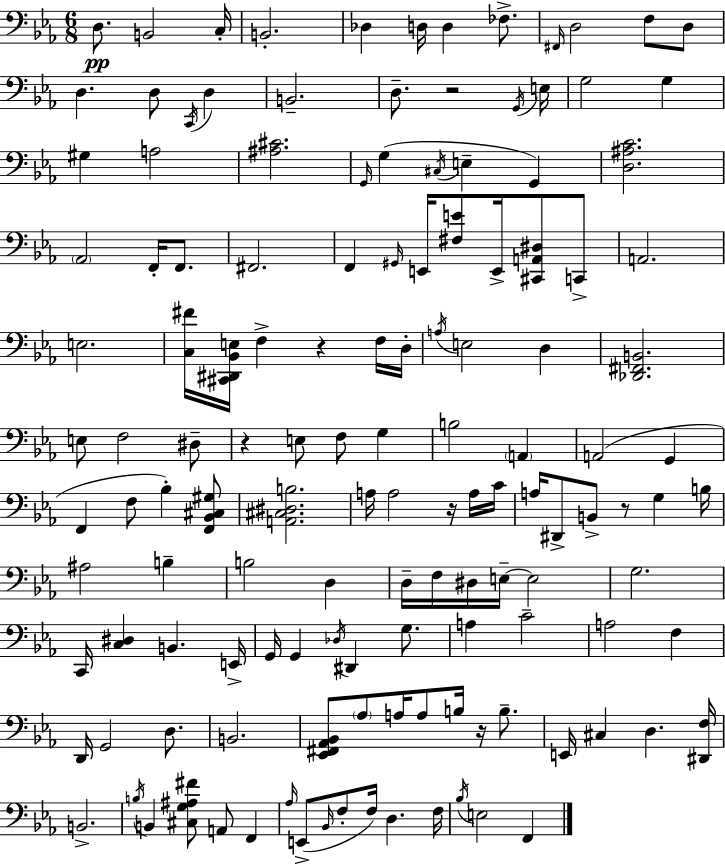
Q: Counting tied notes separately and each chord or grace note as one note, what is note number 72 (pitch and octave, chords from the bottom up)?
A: C4